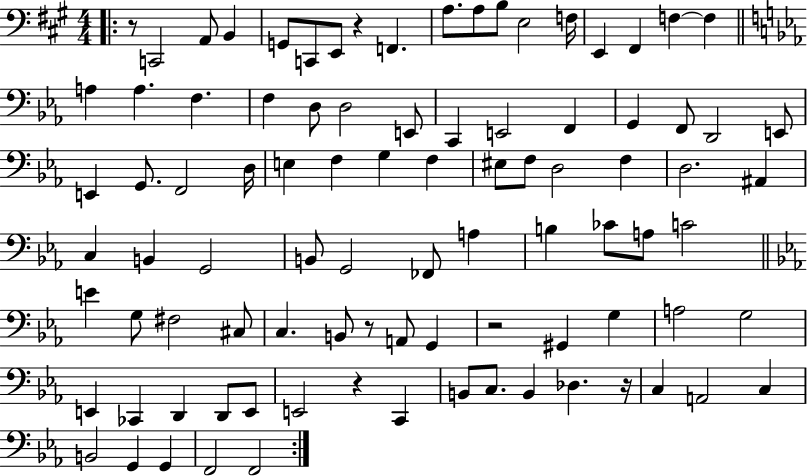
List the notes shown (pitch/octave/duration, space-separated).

R/e C2/h A2/e B2/q G2/e C2/e E2/e R/q F2/q. A3/e. A3/e B3/e E3/h F3/s E2/q F#2/q F3/q F3/q A3/q A3/q. F3/q. F3/q D3/e D3/h E2/e C2/q E2/h F2/q G2/q F2/e D2/h E2/e E2/q G2/e. F2/h D3/s E3/q F3/q G3/q F3/q E#3/e F3/e D3/h F3/q D3/h. A#2/q C3/q B2/q G2/h B2/e G2/h Fb2/e A3/q B3/q Cb4/e A3/e C4/h E4/q G3/e F#3/h C#3/e C3/q. B2/e R/e A2/e G2/q R/h G#2/q G3/q A3/h G3/h E2/q Cb2/q D2/q D2/e E2/e E2/h R/q C2/q B2/e C3/e. B2/q Db3/q. R/s C3/q A2/h C3/q B2/h G2/q G2/q F2/h F2/h